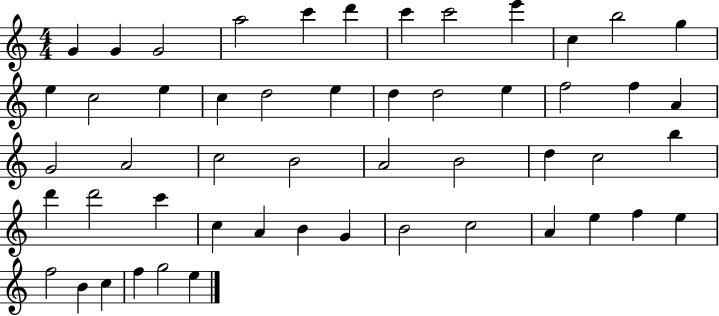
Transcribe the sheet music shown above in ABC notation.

X:1
T:
M:4/4
L:1/8
K:C
G2 G2 G4 | a4 c'2 d'2 | c'2 c'4 e'2 | c2 b4 g2 |
e2 c4 e2 | c2 d4 e2 | d2 d4 e2 | f4 f2 A2 |
G4 A4 | c4 B4 | A4 B4 | d2 c4 b2 |
d'2 d'4 c'2 | c2 A2 B2 G2 | B4 c4 | A2 e2 f2 e2 |
f4 B2 c2 | f2 g4 e2 |]